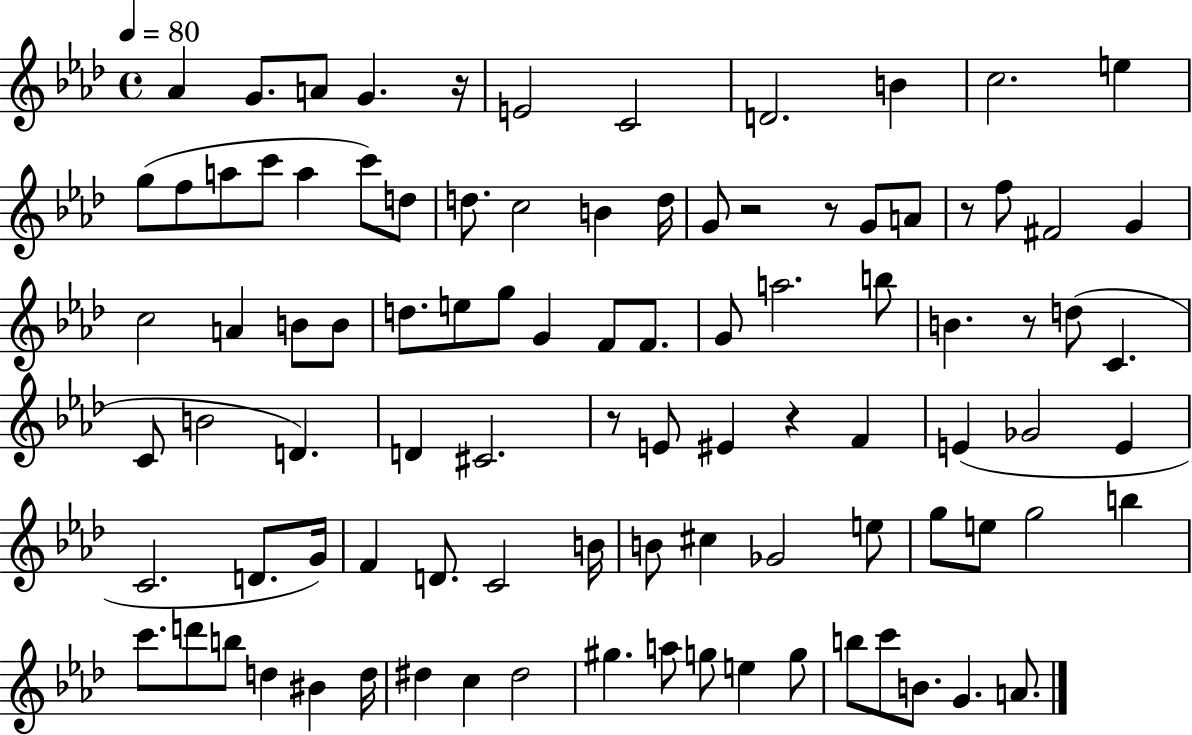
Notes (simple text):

Ab4/q G4/e. A4/e G4/q. R/s E4/h C4/h D4/h. B4/q C5/h. E5/q G5/e F5/e A5/e C6/e A5/q C6/e D5/e D5/e. C5/h B4/q D5/s G4/e R/h R/e G4/e A4/e R/e F5/e F#4/h G4/q C5/h A4/q B4/e B4/e D5/e. E5/e G5/e G4/q F4/e F4/e. G4/e A5/h. B5/e B4/q. R/e D5/e C4/q. C4/e B4/h D4/q. D4/q C#4/h. R/e E4/e E#4/q R/q F4/q E4/q Gb4/h E4/q C4/h. D4/e. G4/s F4/q D4/e. C4/h B4/s B4/e C#5/q Gb4/h E5/e G5/e E5/e G5/h B5/q C6/e. D6/e B5/e D5/q B#4/q D5/s D#5/q C5/q D#5/h G#5/q. A5/e G5/e E5/q G5/e B5/e C6/e B4/e. G4/q. A4/e.